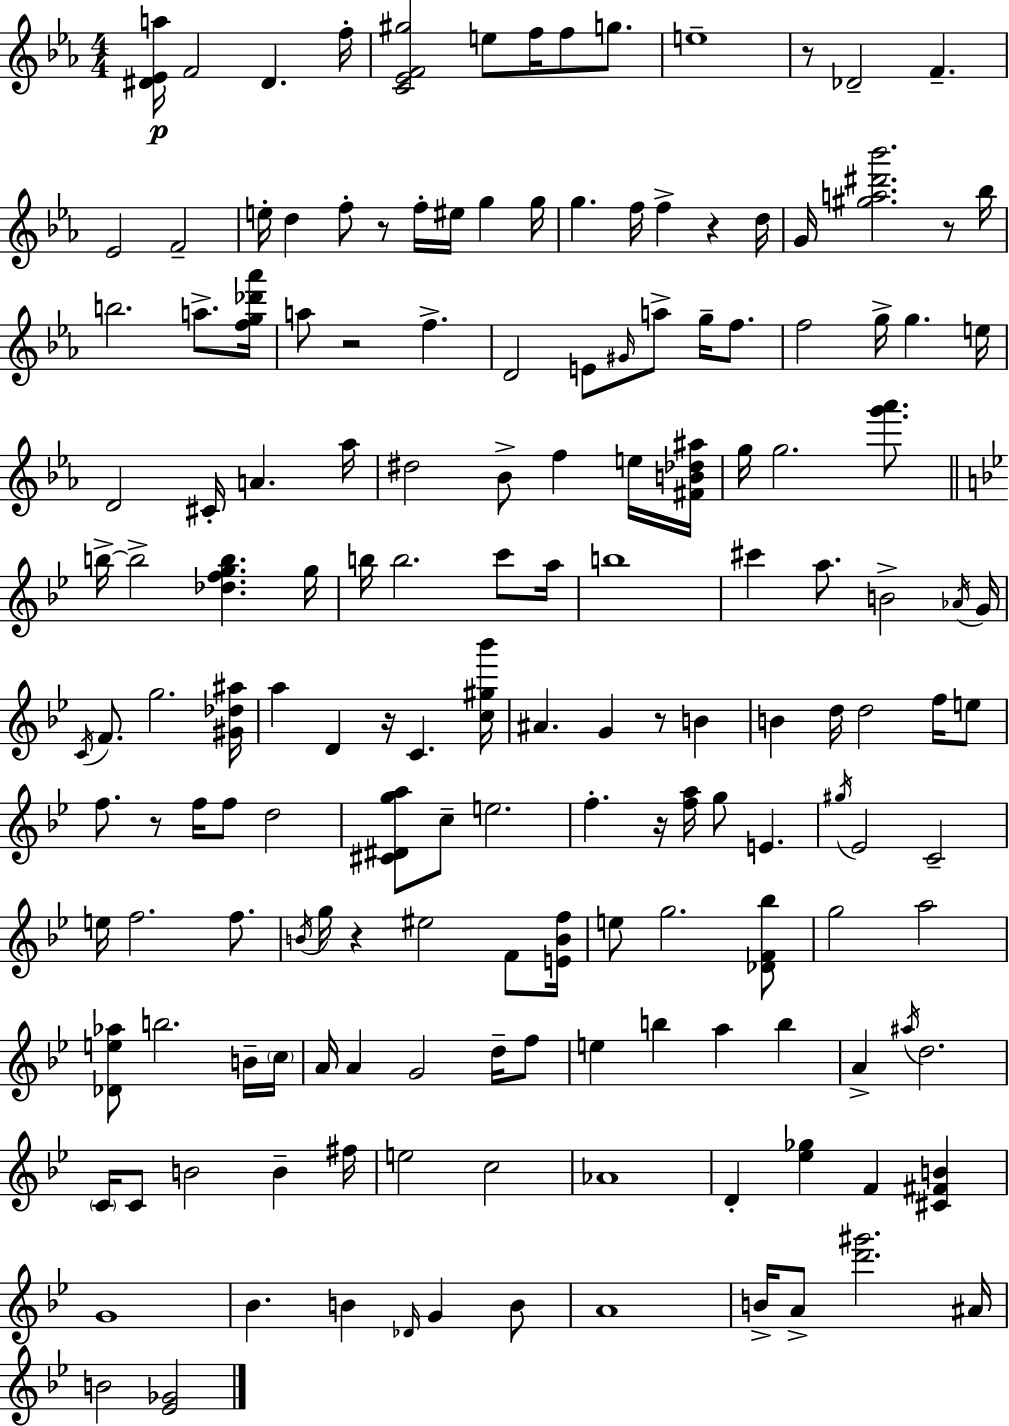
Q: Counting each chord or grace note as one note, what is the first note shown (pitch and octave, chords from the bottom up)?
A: [D#4,Eb4,A5]